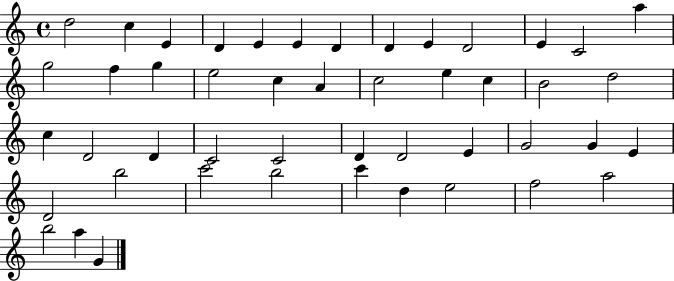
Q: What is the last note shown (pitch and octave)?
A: G4